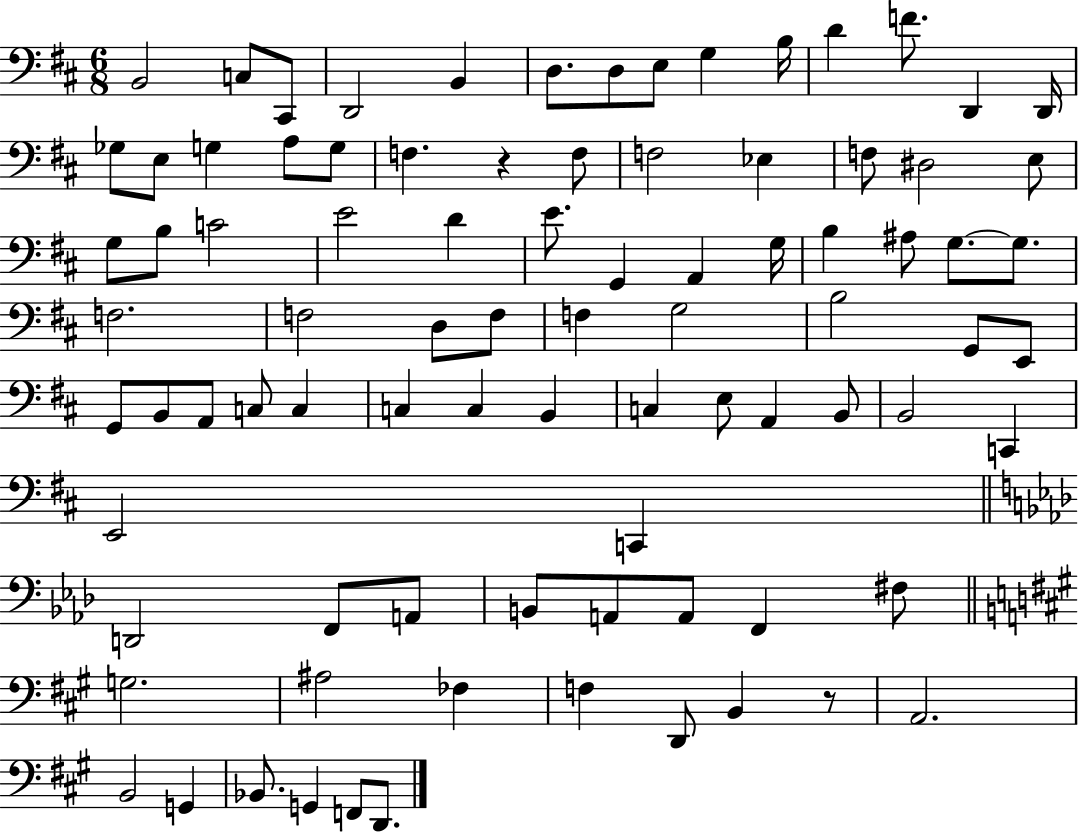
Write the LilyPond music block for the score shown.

{
  \clef bass
  \numericTimeSignature
  \time 6/8
  \key d \major
  b,2 c8 cis,8 | d,2 b,4 | d8. d8 e8 g4 b16 | d'4 f'8. d,4 d,16 | \break ges8 e8 g4 a8 g8 | f4. r4 f8 | f2 ees4 | f8 dis2 e8 | \break g8 b8 c'2 | e'2 d'4 | e'8. g,4 a,4 g16 | b4 ais8 g8.~ g8. | \break f2. | f2 d8 f8 | f4 g2 | b2 g,8 e,8 | \break g,8 b,8 a,8 c8 c4 | c4 c4 b,4 | c4 e8 a,4 b,8 | b,2 c,4 | \break e,2 c,4 | \bar "||" \break \key f \minor d,2 f,8 a,8 | b,8 a,8 a,8 f,4 fis8 | \bar "||" \break \key a \major g2. | ais2 fes4 | f4 d,8 b,4 r8 | a,2. | \break b,2 g,4 | bes,8. g,4 f,8 d,8. | \bar "|."
}